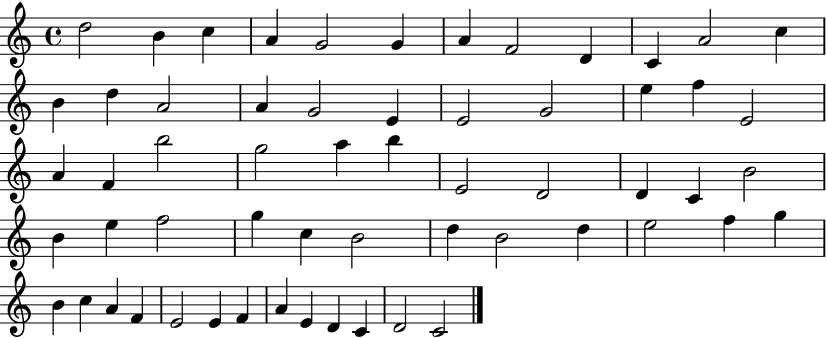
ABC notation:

X:1
T:
M:C
L:1/8
K:C
d4 B2 c2 | A2 G4 G2 | A2 F4 D2 | C2 A4 c2 |
B2 d2 A4 | A2 G4 E2 | E4 G4 | e2 f2 E4 |
A2 F2 b4 | g4 a2 b2 | E4 D4 | D2 C2 B4 |
B2 e2 f4 | g2 c2 B4 | d2 B4 d2 | e4 f2 g2 |
B2 c2 A2 F2 | E4 E2 F2 | A2 E2 D2 C2 | D4 C4 |]